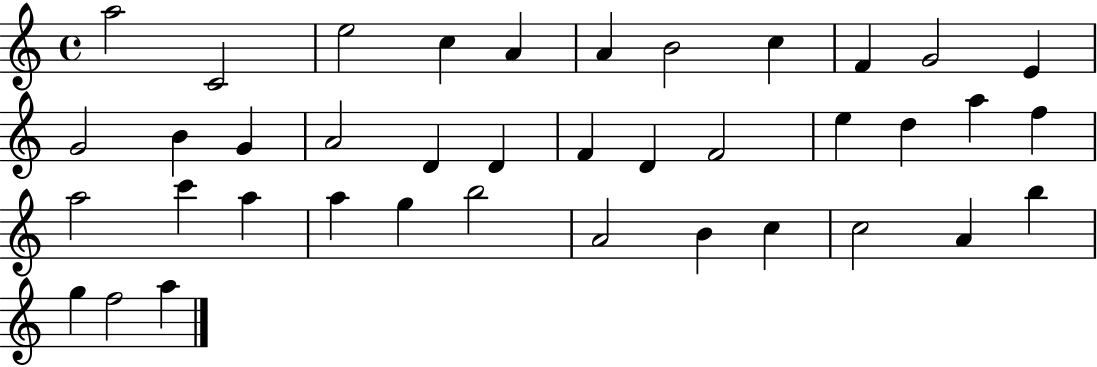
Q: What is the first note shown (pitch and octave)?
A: A5